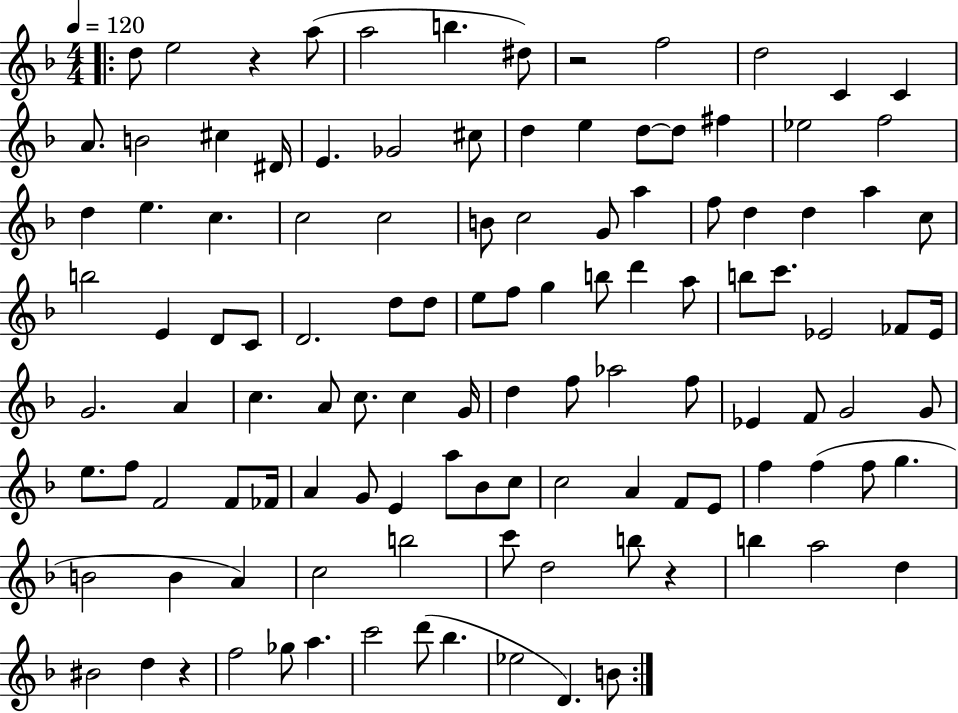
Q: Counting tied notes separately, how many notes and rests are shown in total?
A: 116